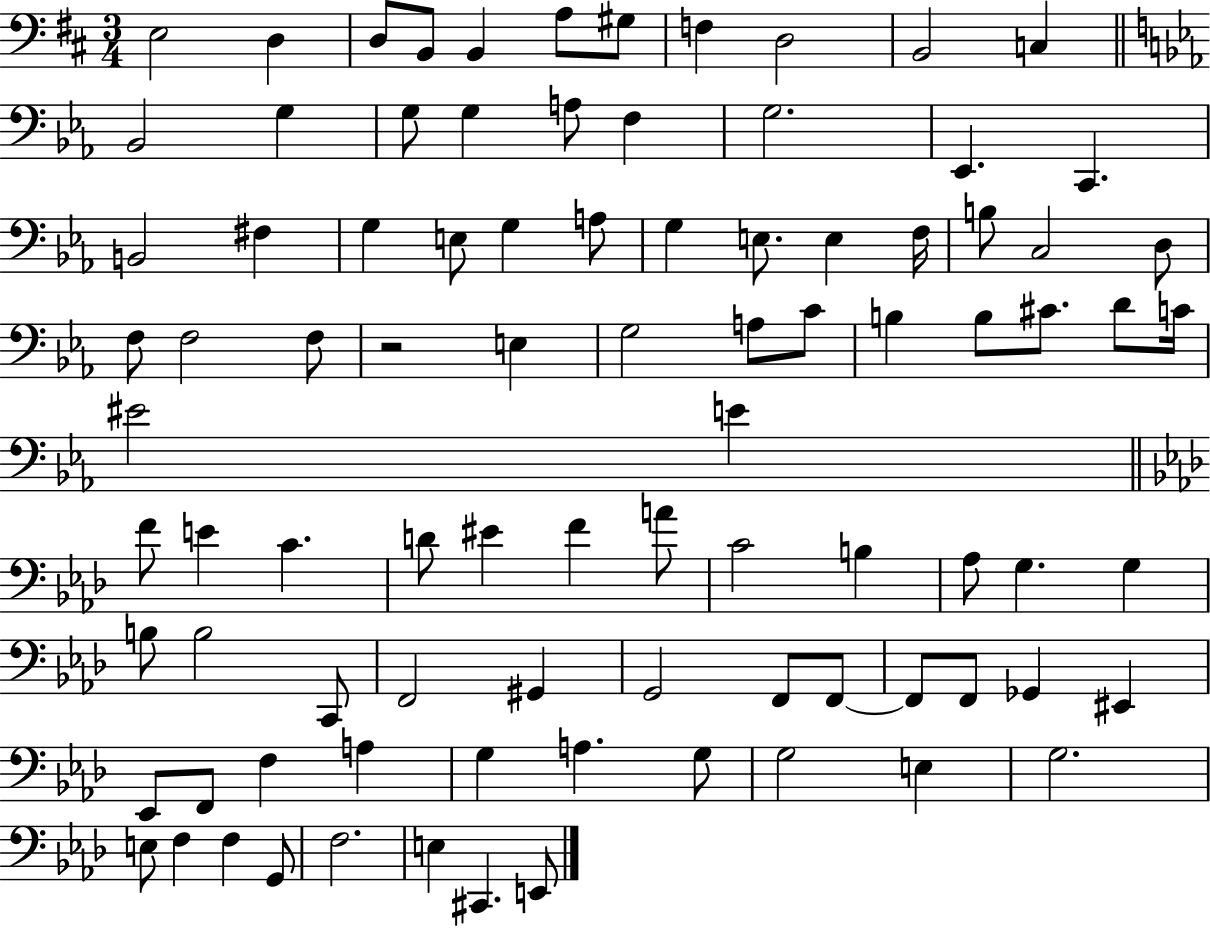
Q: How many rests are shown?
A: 1